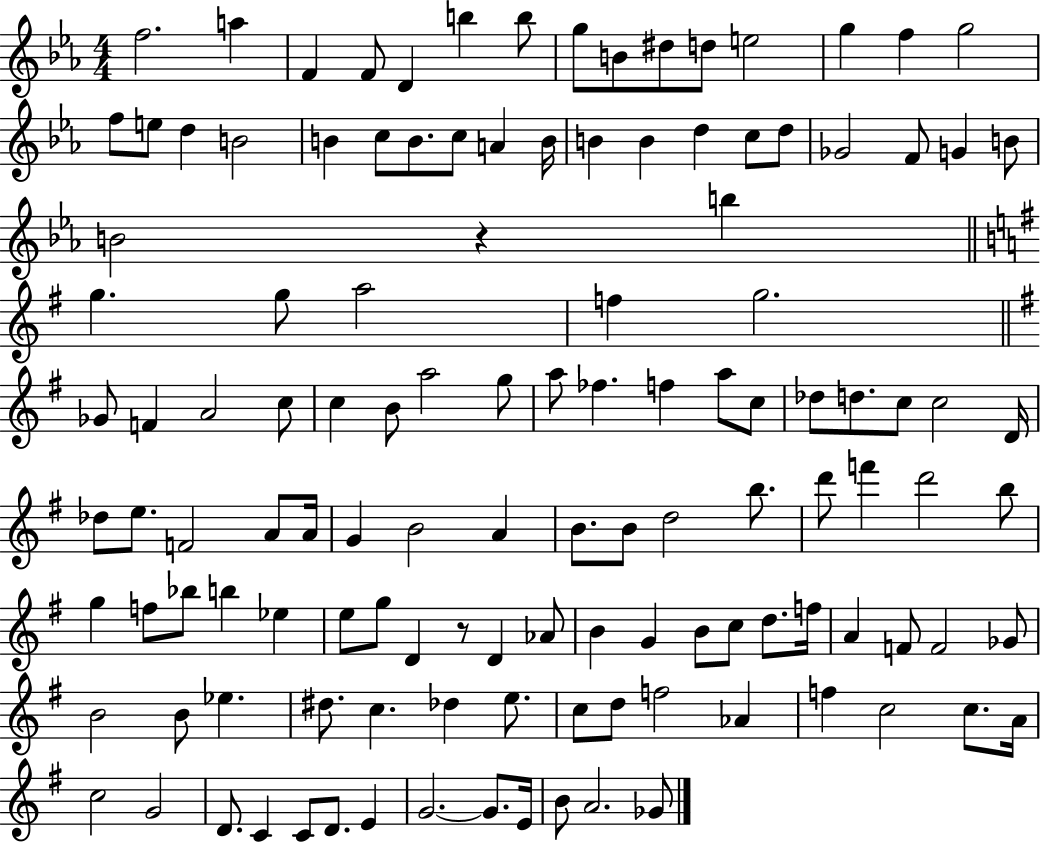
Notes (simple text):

F5/h. A5/q F4/q F4/e D4/q B5/q B5/e G5/e B4/e D#5/e D5/e E5/h G5/q F5/q G5/h F5/e E5/e D5/q B4/h B4/q C5/e B4/e. C5/e A4/q B4/s B4/q B4/q D5/q C5/e D5/e Gb4/h F4/e G4/q B4/e B4/h R/q B5/q G5/q. G5/e A5/h F5/q G5/h. Gb4/e F4/q A4/h C5/e C5/q B4/e A5/h G5/e A5/e Fb5/q. F5/q A5/e C5/e Db5/e D5/e. C5/e C5/h D4/s Db5/e E5/e. F4/h A4/e A4/s G4/q B4/h A4/q B4/e. B4/e D5/h B5/e. D6/e F6/q D6/h B5/e G5/q F5/e Bb5/e B5/q Eb5/q E5/e G5/e D4/q R/e D4/q Ab4/e B4/q G4/q B4/e C5/e D5/e. F5/s A4/q F4/e F4/h Gb4/e B4/h B4/e Eb5/q. D#5/e. C5/q. Db5/q E5/e. C5/e D5/e F5/h Ab4/q F5/q C5/h C5/e. A4/s C5/h G4/h D4/e. C4/q C4/e D4/e. E4/q G4/h. G4/e. E4/s B4/e A4/h. Gb4/e